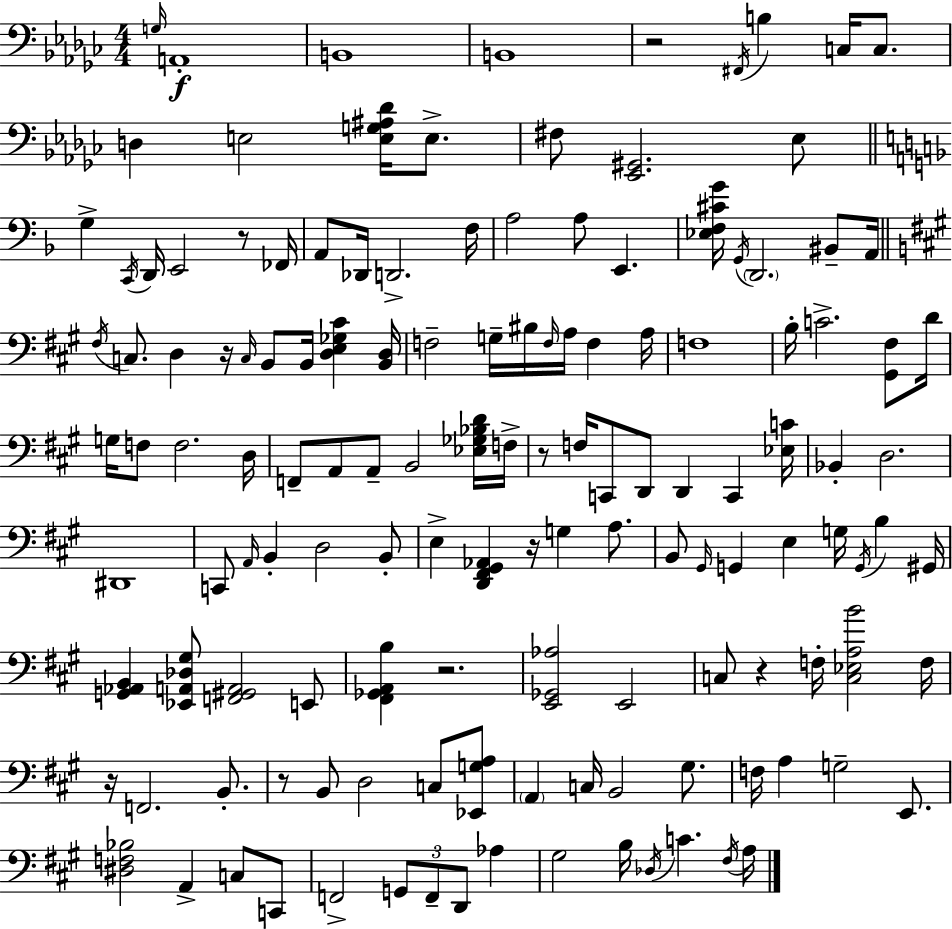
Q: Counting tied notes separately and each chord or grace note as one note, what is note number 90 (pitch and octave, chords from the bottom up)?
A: [Eb2,A2,Db3,G#3]